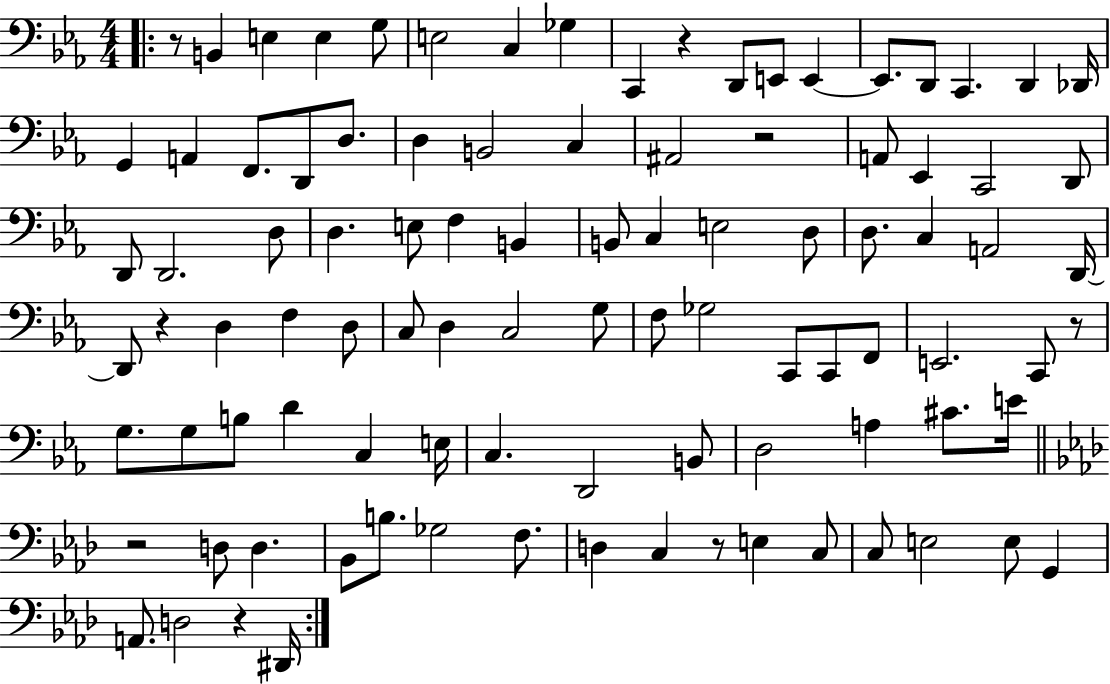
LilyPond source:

{
  \clef bass
  \numericTimeSignature
  \time 4/4
  \key ees \major
  \repeat volta 2 { \bar ".|:" r8 b,4 e4 e4 g8 | e2 c4 ges4 | c,4 r4 d,8 e,8 e,4~ | e,8. d,8 c,4. d,4 des,16 | \break g,4 a,4 f,8. d,8 d8. | d4 b,2 c4 | ais,2 r2 | a,8 ees,4 c,2 d,8 | \break d,8 d,2. d8 | d4. e8 f4 b,4 | b,8 c4 e2 d8 | d8. c4 a,2 d,16~ | \break d,8 r4 d4 f4 d8 | c8 d4 c2 g8 | f8 ges2 c,8 c,8 f,8 | e,2. c,8 r8 | \break g8. g8 b8 d'4 c4 e16 | c4. d,2 b,8 | d2 a4 cis'8. e'16 | \bar "||" \break \key f \minor r2 d8 d4. | bes,8 b8. ges2 f8. | d4 c4 r8 e4 c8 | c8 e2 e8 g,4 | \break a,8. d2 r4 dis,16 | }
}